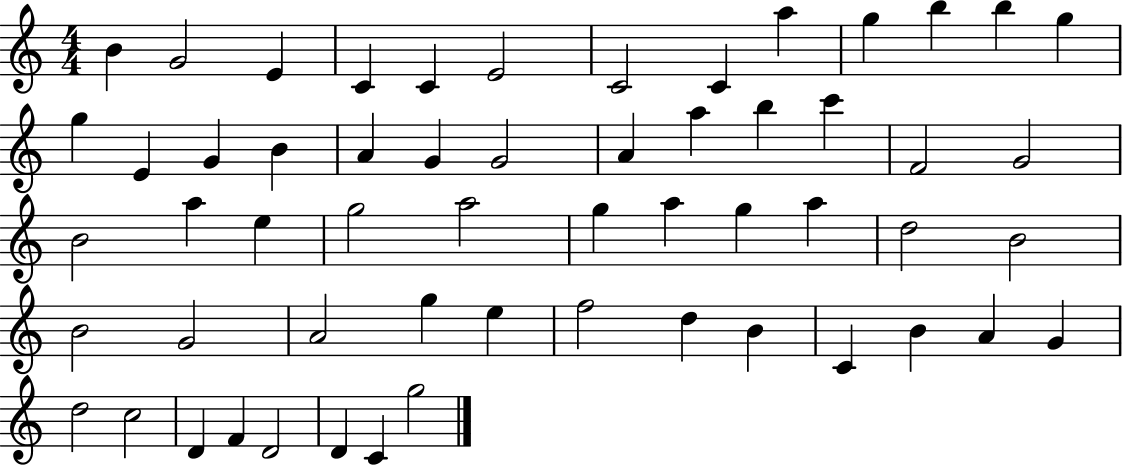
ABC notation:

X:1
T:
M:4/4
L:1/8
K:C
B2 G4 E2 | C2 C2 E4 | C4 C2 a2 | g2 b2 b2 g2 |
g2 E2 G2 B2 | A2 G2 G4 | A2 a2 b2 c'2 | F4 G4 |
B4 a2 e2 | g4 a4 | g2 a2 g2 a2 | d4 B4 |
B4 G4 | A4 g2 e2 | f4 d2 B2 | C2 B2 A2 G2 |
d4 c4 | D2 F2 D4 | D2 C2 g4 |]